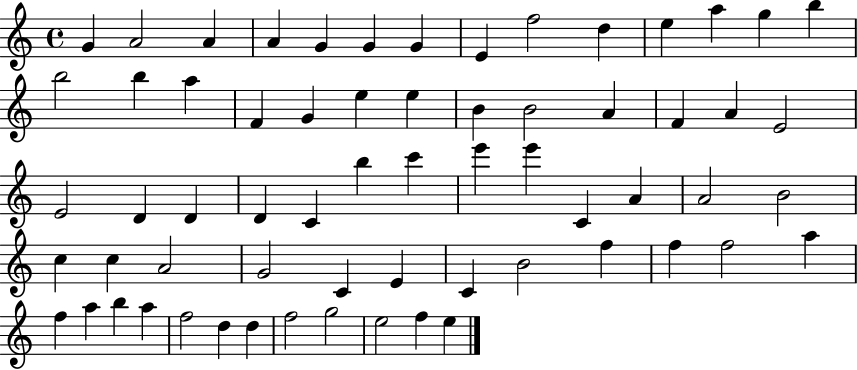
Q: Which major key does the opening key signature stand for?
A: C major